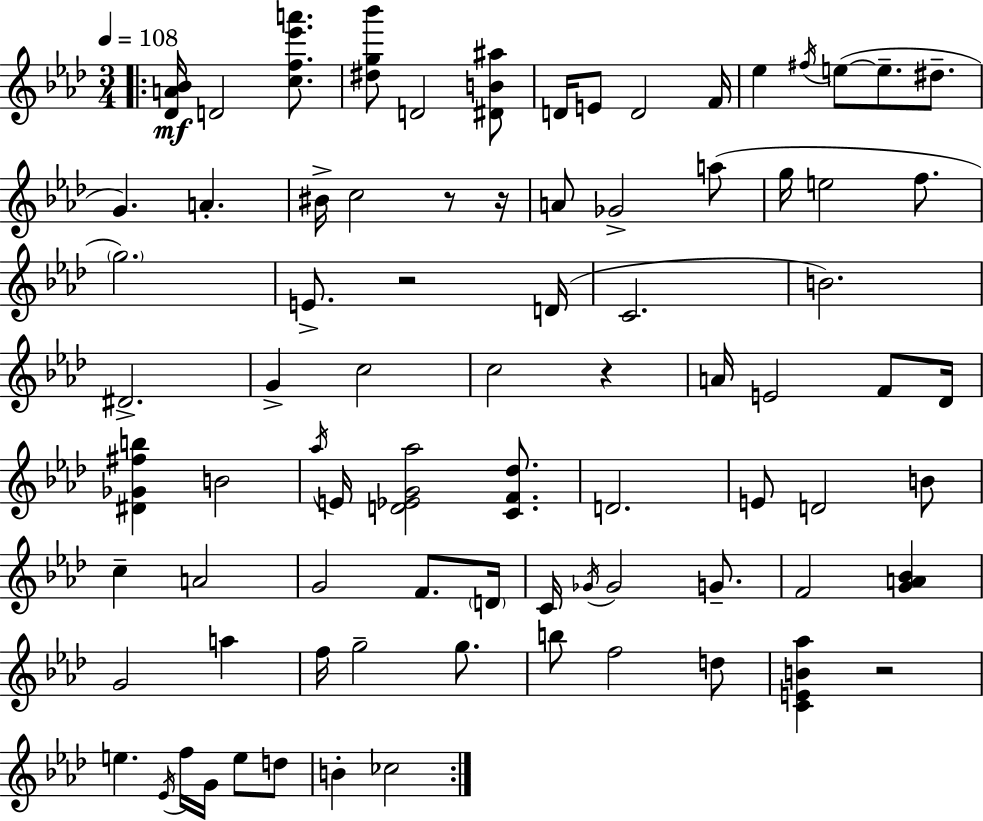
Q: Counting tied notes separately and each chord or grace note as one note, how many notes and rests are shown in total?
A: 81